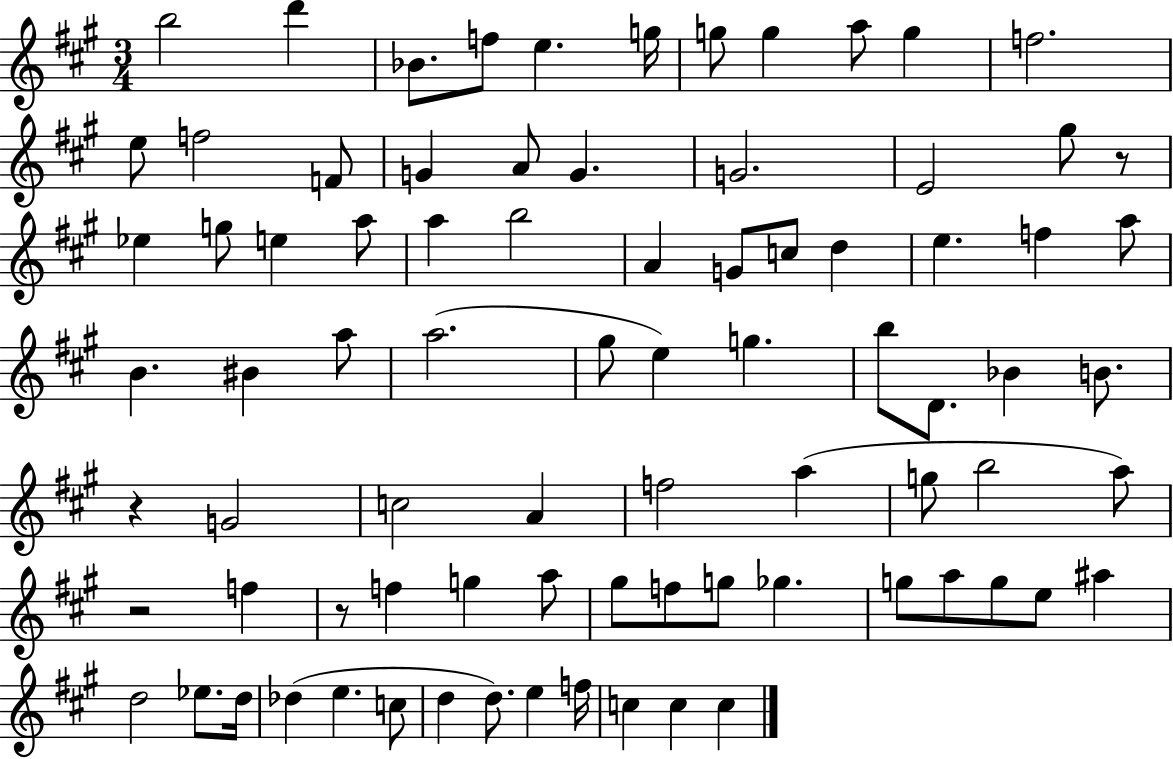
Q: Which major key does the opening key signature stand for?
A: A major